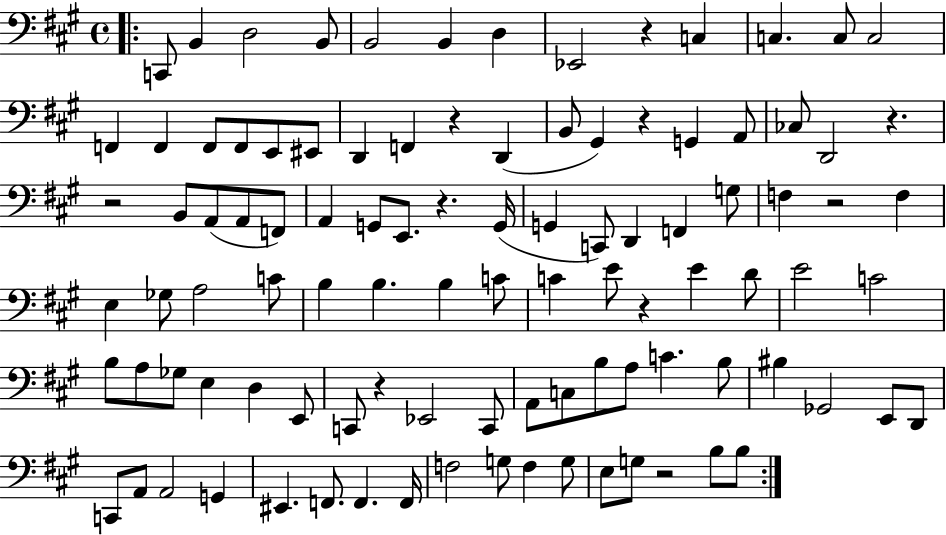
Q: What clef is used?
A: bass